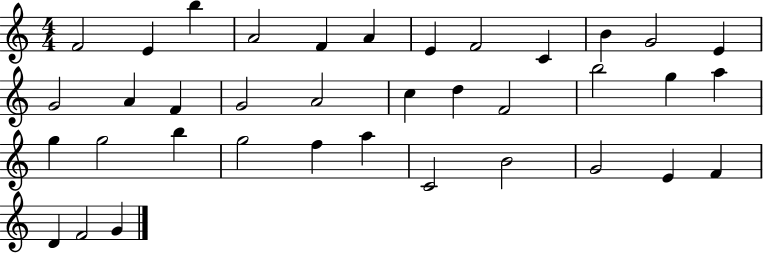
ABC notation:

X:1
T:
M:4/4
L:1/8
K:C
F4 E2 b2 | A4 F2 A2 | E2 F4 C2 | B2 G4 E2 |
G4 A2 F2 | G4 A4 | c2 d2 F4 | b4 g2 a2 |
g2 g4 b2 | g4 f2 a2 | C4 B4 | G4 E2 F2 |
D2 F4 G2 |]